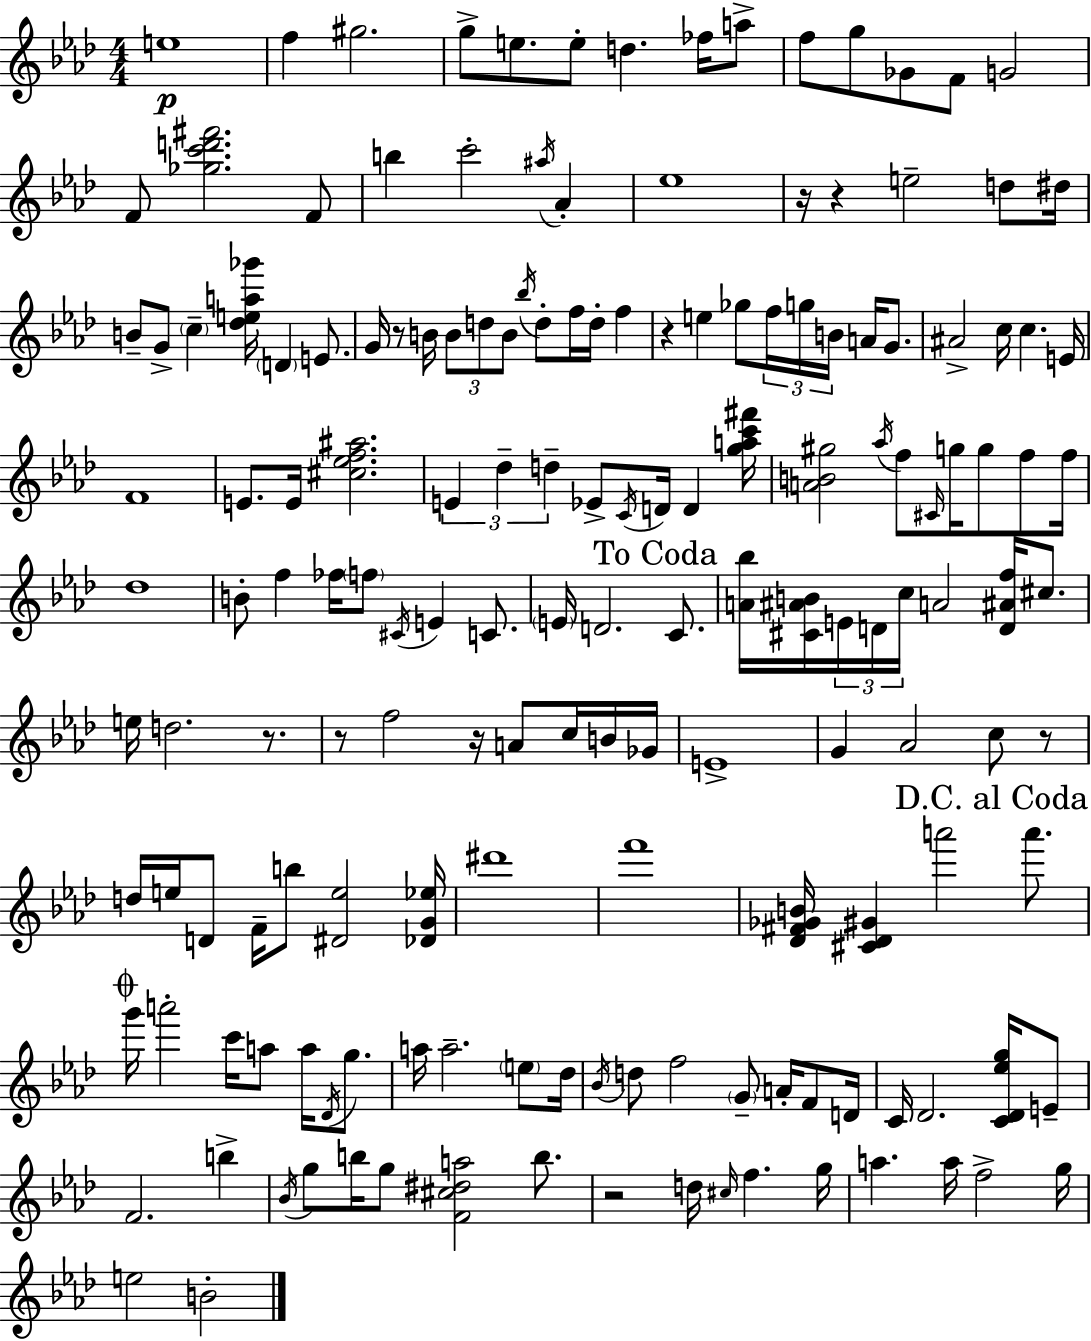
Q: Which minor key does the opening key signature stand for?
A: F minor